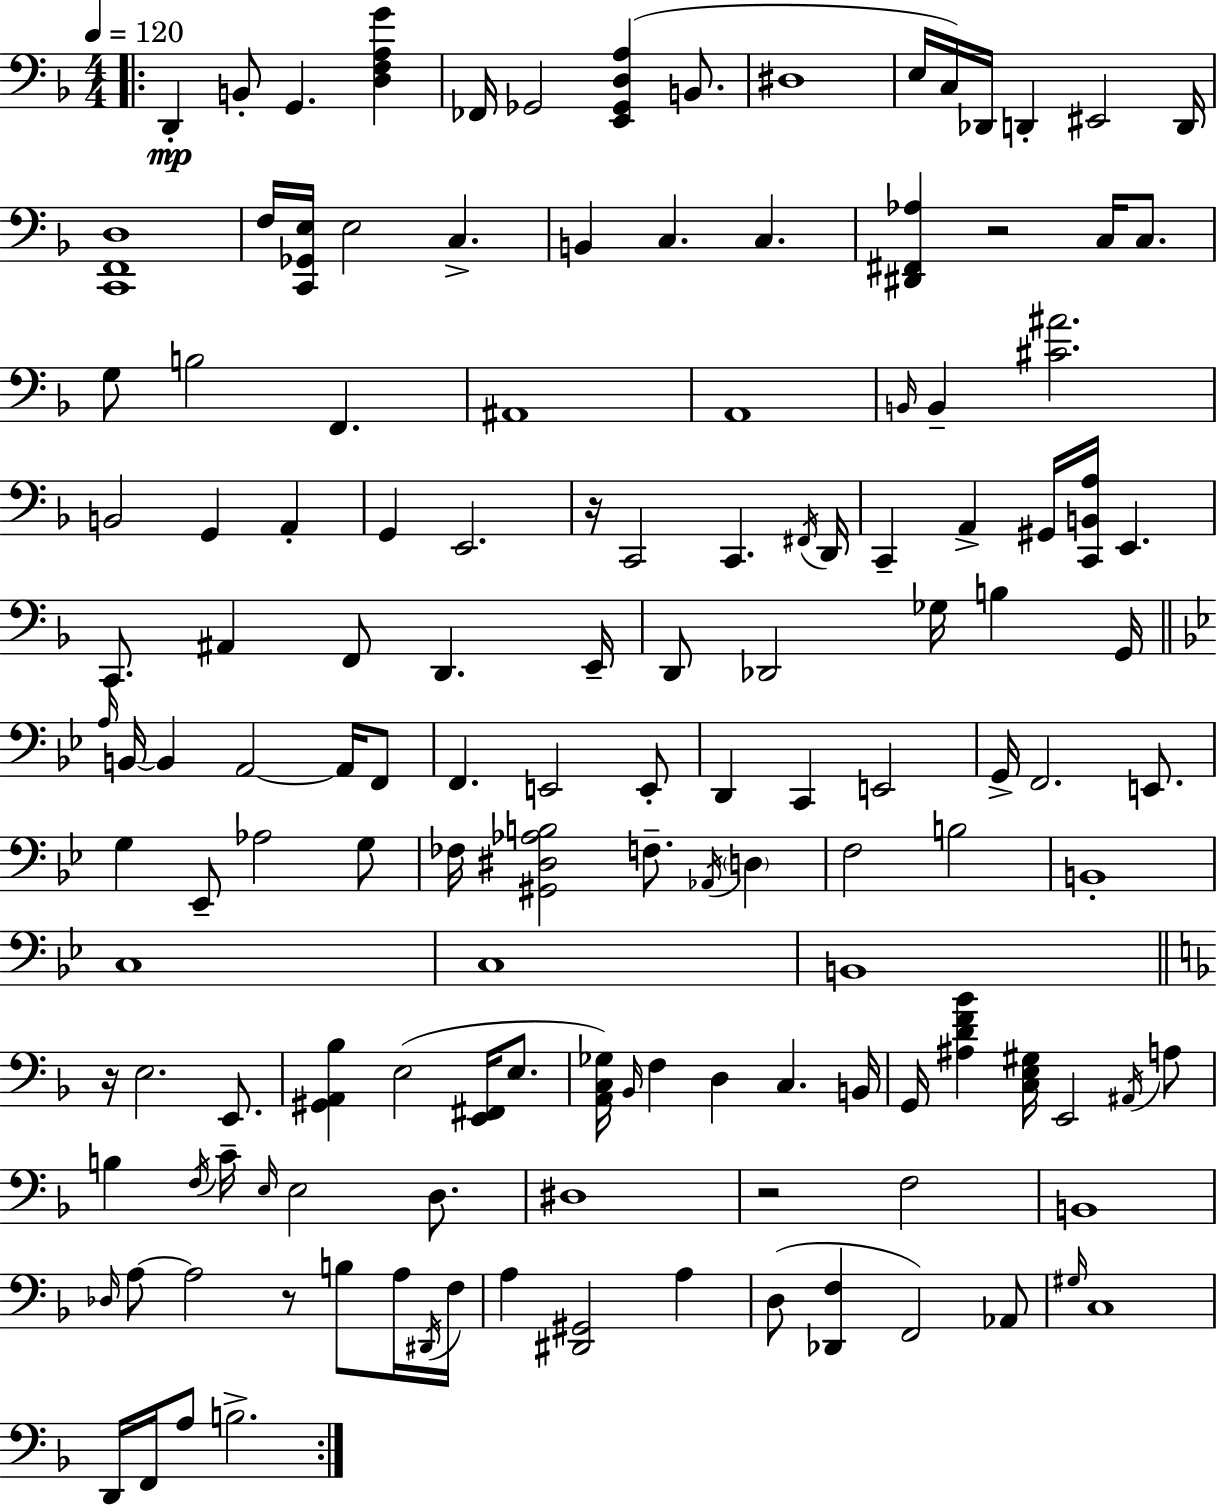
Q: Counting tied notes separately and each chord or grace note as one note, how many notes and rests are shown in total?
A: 140